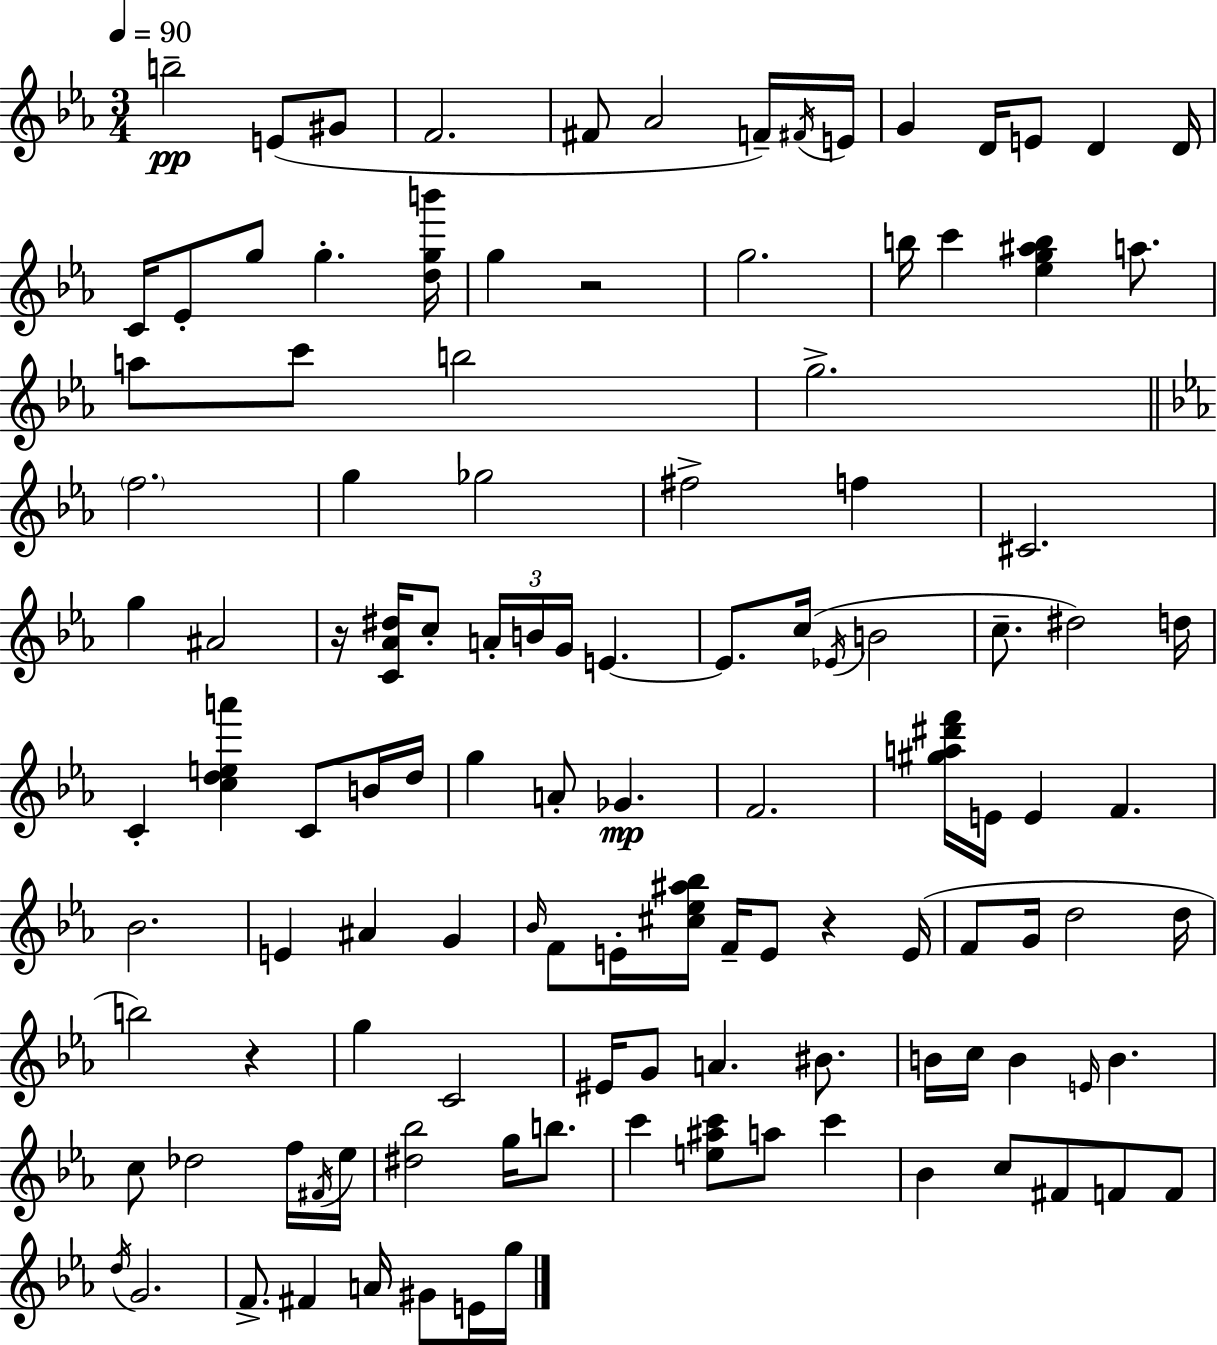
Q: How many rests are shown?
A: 4